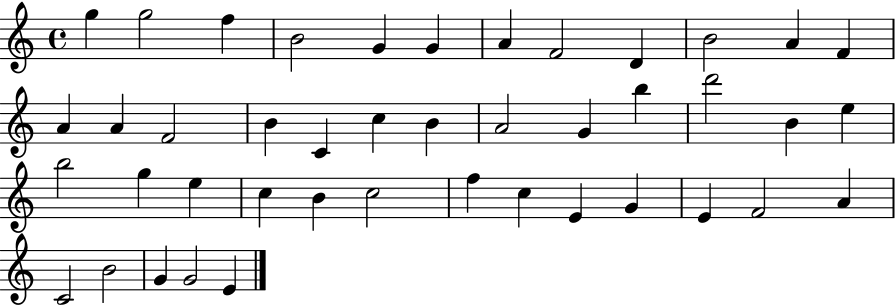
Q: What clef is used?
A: treble